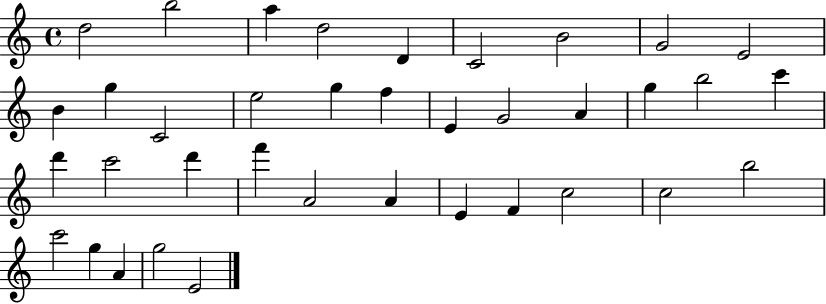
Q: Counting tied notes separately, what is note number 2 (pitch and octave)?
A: B5